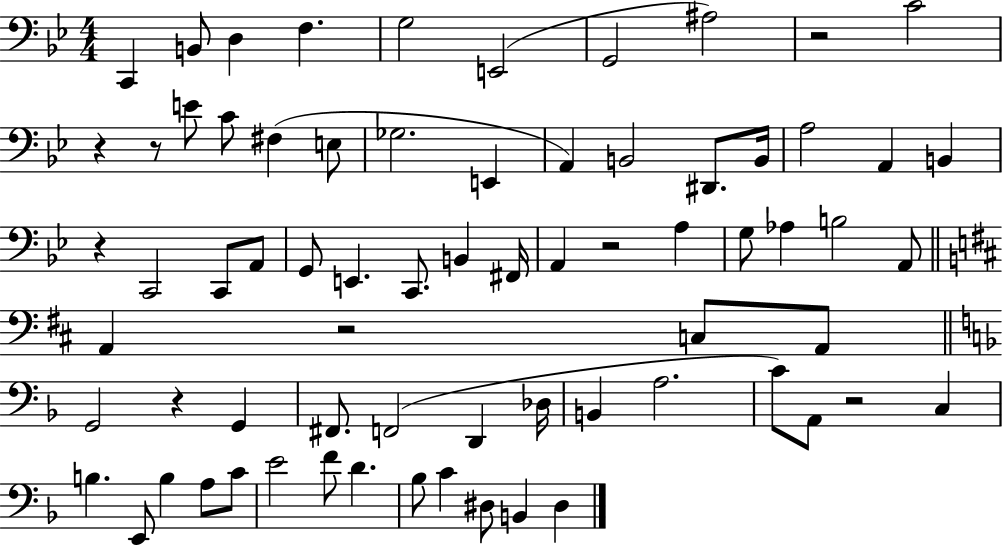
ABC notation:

X:1
T:
M:4/4
L:1/8
K:Bb clef=bass
C,,2 =B,, D,2 F,3 | G,4 (=E,,4 | G,,4 ^A,4) | z4 C4 |
z2 z =E C (^F,2 =E, | _G,6 =E,,2 | A,,2) =B,,4 ^D,,3/2 =B,,/2 | A,4 A,,2 =B,,2 |
z2 C,,4 C,, A,, | G,, =E,,3 C,,3/2 =B,,2 ^F,,/2 | A,,2 z4 A,2 | G, _A,2 =B,4 =A,, ||
K:Bm clef=bass
A,,2 z4 =C, A,, ||
K:Dm clef=bass
G,,4 z2 G,,2 | ^F,,3/2 (=F,,4 D,,2 _D,/2 | =B,,2 A,6 | C) A,, z4 C,2 |
=B,3 E,, =B,2 A, C | E4 F D3 | B, C2 ^D, =B,,2 ^D,2 |]